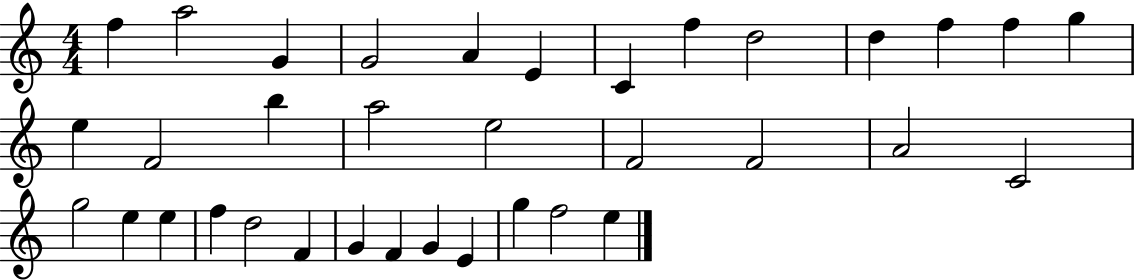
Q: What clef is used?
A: treble